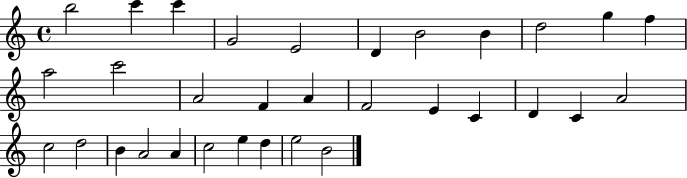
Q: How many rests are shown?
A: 0